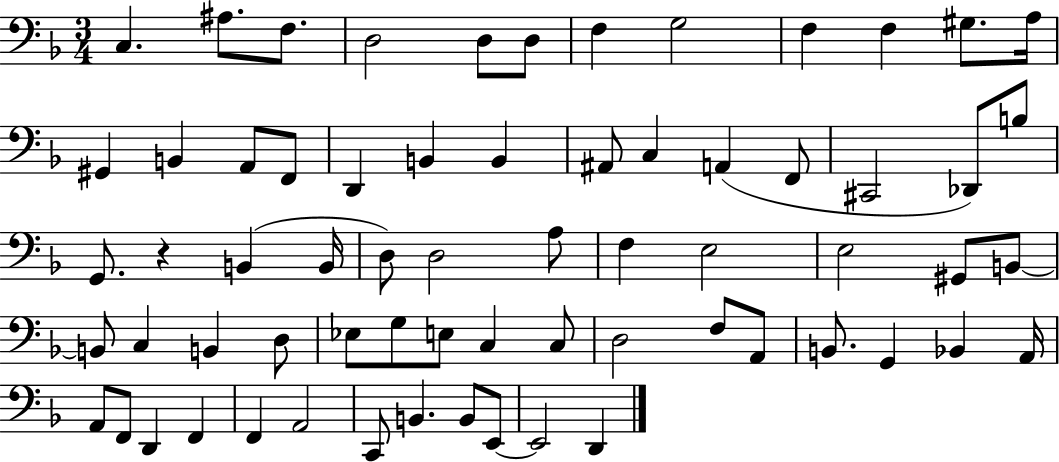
{
  \clef bass
  \numericTimeSignature
  \time 3/4
  \key f \major
  c4. ais8. f8. | d2 d8 d8 | f4 g2 | f4 f4 gis8. a16 | \break gis,4 b,4 a,8 f,8 | d,4 b,4 b,4 | ais,8 c4 a,4( f,8 | cis,2 des,8) b8 | \break g,8. r4 b,4( b,16 | d8) d2 a8 | f4 e2 | e2 gis,8 b,8~ | \break b,8 c4 b,4 d8 | ees8 g8 e8 c4 c8 | d2 f8 a,8 | b,8. g,4 bes,4 a,16 | \break a,8 f,8 d,4 f,4 | f,4 a,2 | c,8 b,4. b,8 e,8~ | e,2 d,4 | \break \bar "|."
}